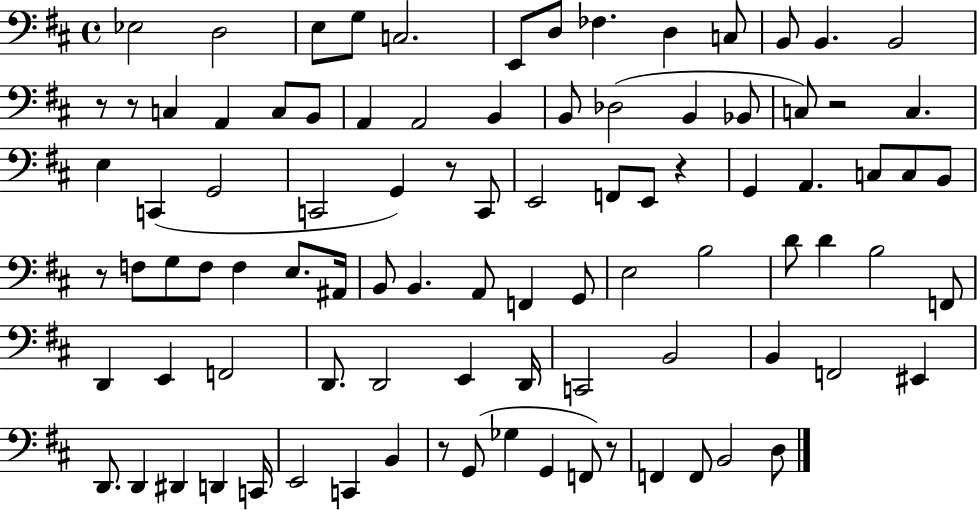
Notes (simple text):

Eb3/h D3/h E3/e G3/e C3/h. E2/e D3/e Fb3/q. D3/q C3/e B2/e B2/q. B2/h R/e R/e C3/q A2/q C3/e B2/e A2/q A2/h B2/q B2/e Db3/h B2/q Bb2/e C3/e R/h C3/q. E3/q C2/q G2/h C2/h G2/q R/e C2/e E2/h F2/e E2/e R/q G2/q A2/q. C3/e C3/e B2/e R/e F3/e G3/e F3/e F3/q E3/e. A#2/s B2/e B2/q. A2/e F2/q G2/e E3/h B3/h D4/e D4/q B3/h F2/e D2/q E2/q F2/h D2/e. D2/h E2/q D2/s C2/h B2/h B2/q F2/h E#2/q D2/e. D2/q D#2/q D2/q C2/s E2/h C2/q B2/q R/e G2/e Gb3/q G2/q F2/e R/e F2/q F2/e B2/h D3/e